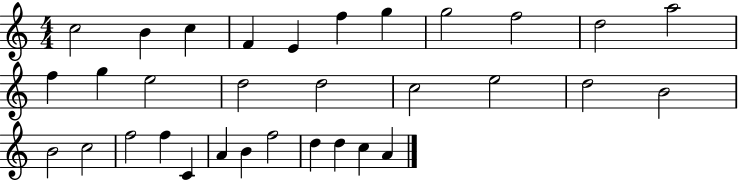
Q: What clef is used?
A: treble